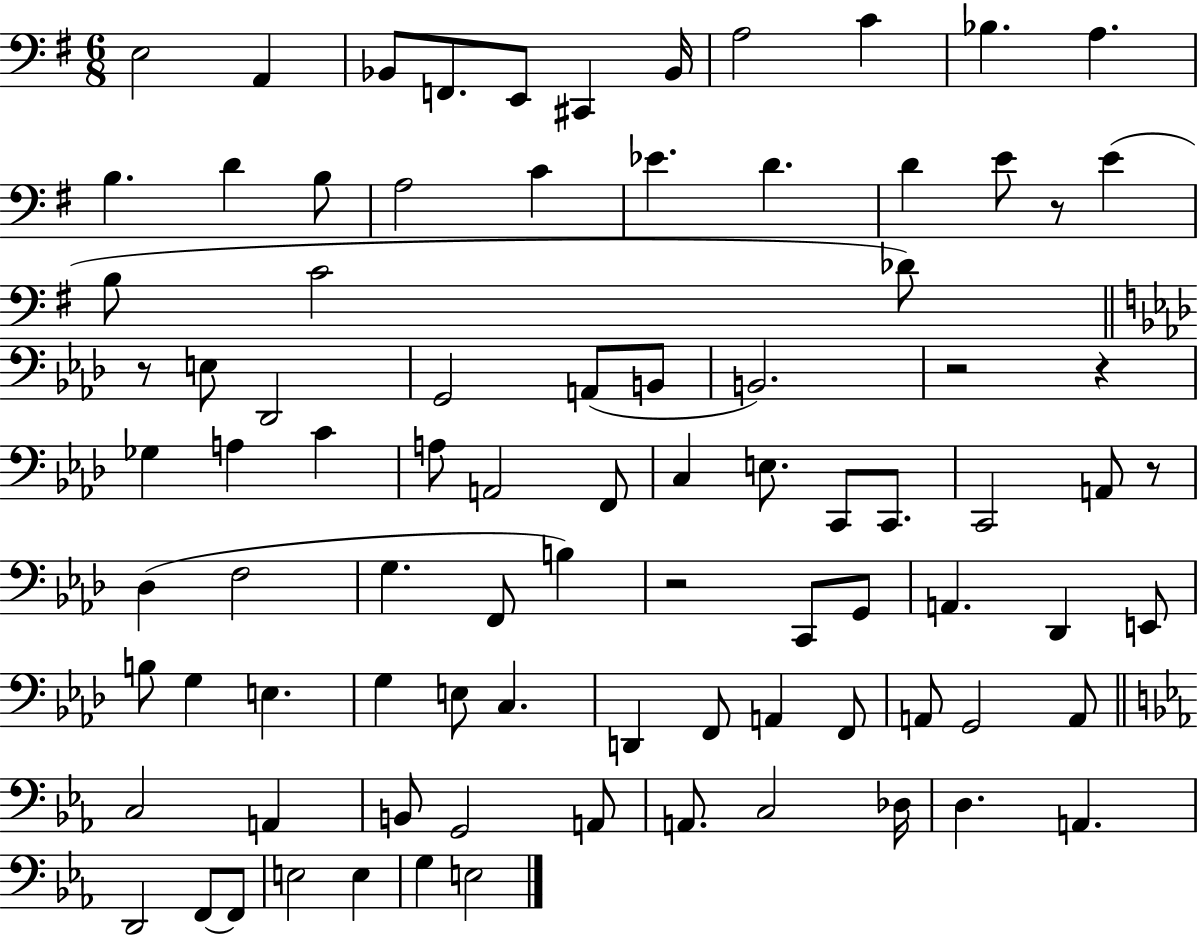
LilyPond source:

{
  \clef bass
  \numericTimeSignature
  \time 6/8
  \key g \major
  e2 a,4 | bes,8 f,8. e,8 cis,4 bes,16 | a2 c'4 | bes4. a4. | \break b4. d'4 b8 | a2 c'4 | ees'4. d'4. | d'4 e'8 r8 e'4( | \break b8 c'2 des'8) | \bar "||" \break \key f \minor r8 e8 des,2 | g,2 a,8( b,8 | b,2.) | r2 r4 | \break ges4 a4 c'4 | a8 a,2 f,8 | c4 e8. c,8 c,8. | c,2 a,8 r8 | \break des4( f2 | g4. f,8 b4) | r2 c,8 g,8 | a,4. des,4 e,8 | \break b8 g4 e4. | g4 e8 c4. | d,4 f,8 a,4 f,8 | a,8 g,2 a,8 | \break \bar "||" \break \key ees \major c2 a,4 | b,8 g,2 a,8 | a,8. c2 des16 | d4. a,4. | \break d,2 f,8~ f,8 | e2 e4 | g4 e2 | \bar "|."
}